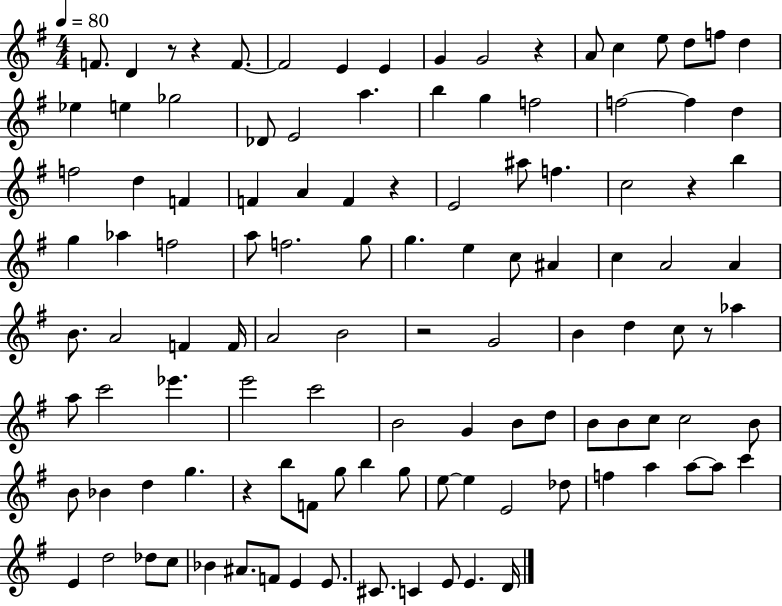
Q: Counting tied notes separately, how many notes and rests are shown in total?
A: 115